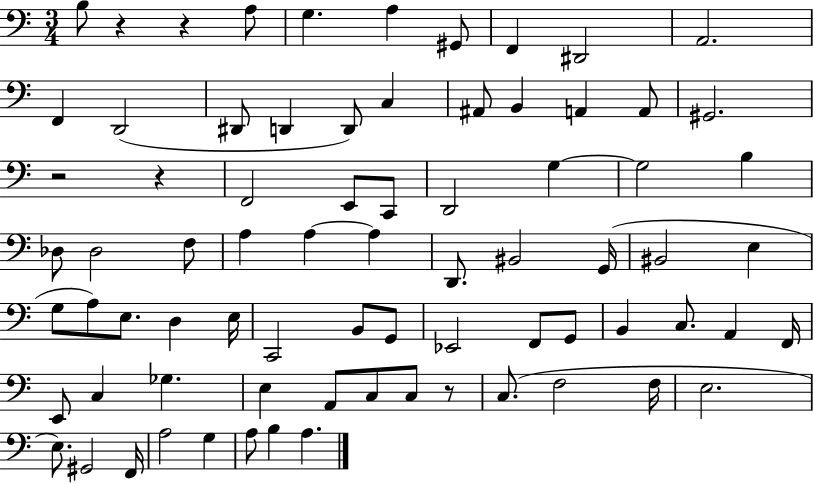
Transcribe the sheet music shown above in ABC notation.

X:1
T:
M:3/4
L:1/8
K:C clef=bass
B, z2 z2 A, | G,3 A,2 ^G,, | F,,2 ^D,,4 | A,,6 |
F,,2 (D,,4 | ^D,, =D,,2 =D,,) C,2 | ^A,, B,,2 =A,,2 =A,, | ^G,,6 |
z4 z2 | F,,4 E,, C,, | D,,4 G,2- | G,4 B,2 |
_D, _D,4 F, | A,2 A,2- A,2 | D,,3/2 ^B,,4 (G,,/2 | ^B,,4 E,2 |
G, A,) E,3/2 D,2 E,/2 | C,,4 B,, G,, | _E,,4 F,, G,, | B,,2 C,3/2 A,,2 F,,/2 |
E,, C,2 _G,3 | E,2 A,, C, C, z | (C,3/2 F,4 F,/2 | E,6 |
E,3/2) ^G,,4 F,,/2 | A,4 G,2 | A, B,2 A,3 |]